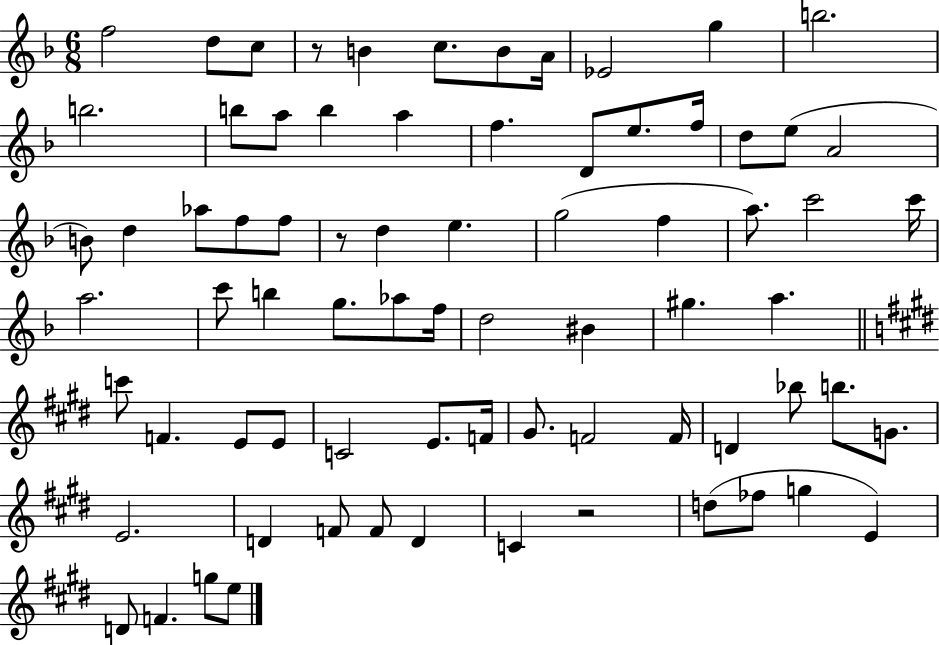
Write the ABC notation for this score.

X:1
T:
M:6/8
L:1/8
K:F
f4 d c | z =B2 c3/2 =B A/2 | _E4 g2 | =b6 |
=b6 | =b a =b2 a2 | f3 D e3/2 f/2 | d (e A4 |
=B) d2 _a f f | z d2 e3 | (g4 f2 | a3/2) c'4 c'/2 |
a6 | c' =b2 g3/2 _a f/2 | d4 ^B2 | ^g3 a3 ||
K:E
=c' =F3 E E | =C4 E3/2 =F/2 | G3/2 =F4 =F/2 | =D2 _b =b3/2 =G3/2 |
E6 | =D2 =F =F =D2 | =C2 z4 | (=d _f =g2 E2) |
=D =F3 =g e |]